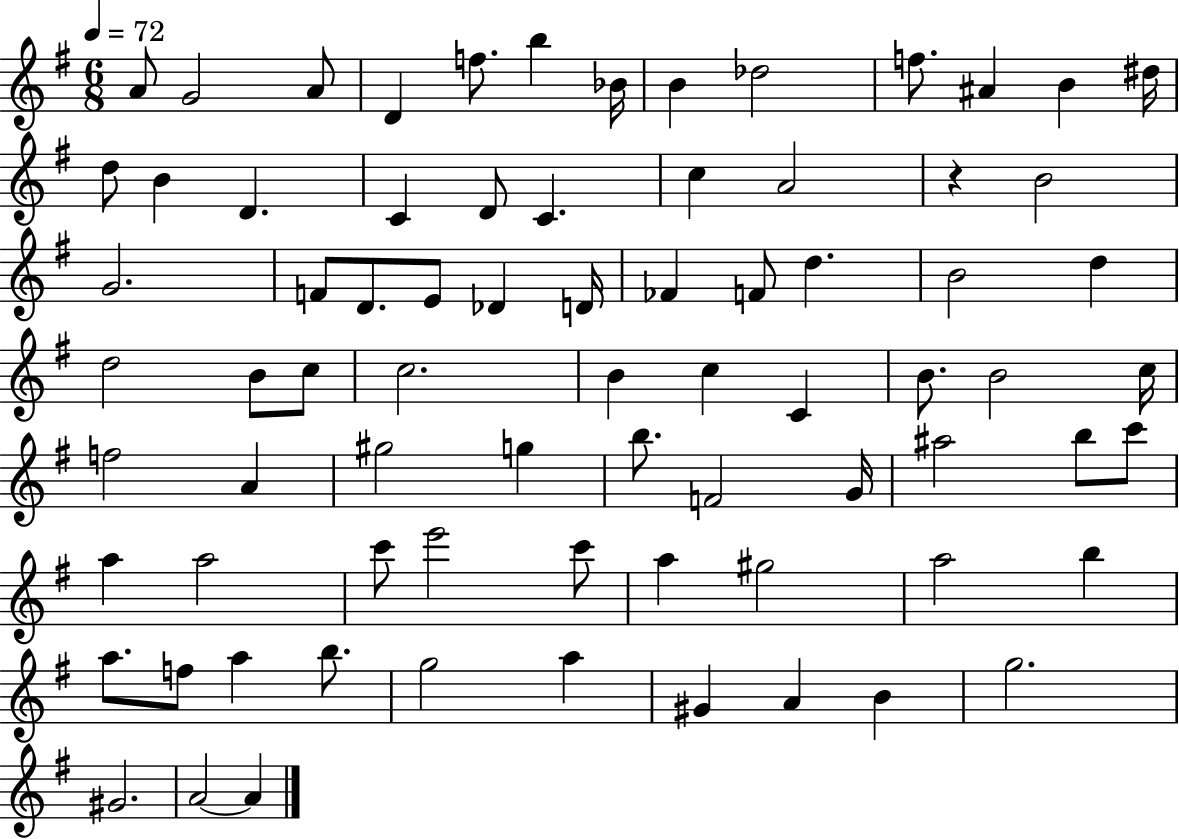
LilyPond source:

{
  \clef treble
  \numericTimeSignature
  \time 6/8
  \key g \major
  \tempo 4 = 72
  a'8 g'2 a'8 | d'4 f''8. b''4 bes'16 | b'4 des''2 | f''8. ais'4 b'4 dis''16 | \break d''8 b'4 d'4. | c'4 d'8 c'4. | c''4 a'2 | r4 b'2 | \break g'2. | f'8 d'8. e'8 des'4 d'16 | fes'4 f'8 d''4. | b'2 d''4 | \break d''2 b'8 c''8 | c''2. | b'4 c''4 c'4 | b'8. b'2 c''16 | \break f''2 a'4 | gis''2 g''4 | b''8. f'2 g'16 | ais''2 b''8 c'''8 | \break a''4 a''2 | c'''8 e'''2 c'''8 | a''4 gis''2 | a''2 b''4 | \break a''8. f''8 a''4 b''8. | g''2 a''4 | gis'4 a'4 b'4 | g''2. | \break gis'2. | a'2~ a'4 | \bar "|."
}